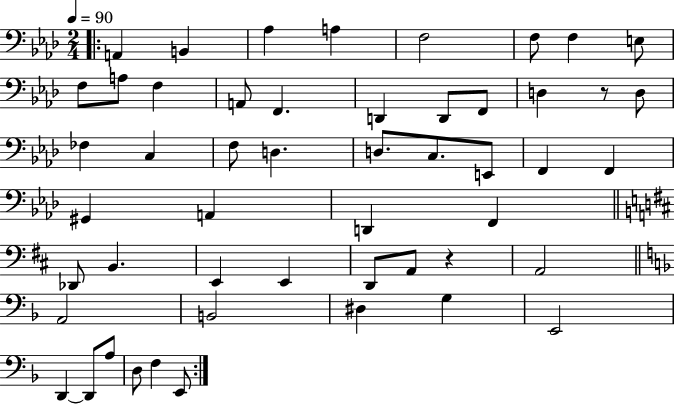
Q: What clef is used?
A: bass